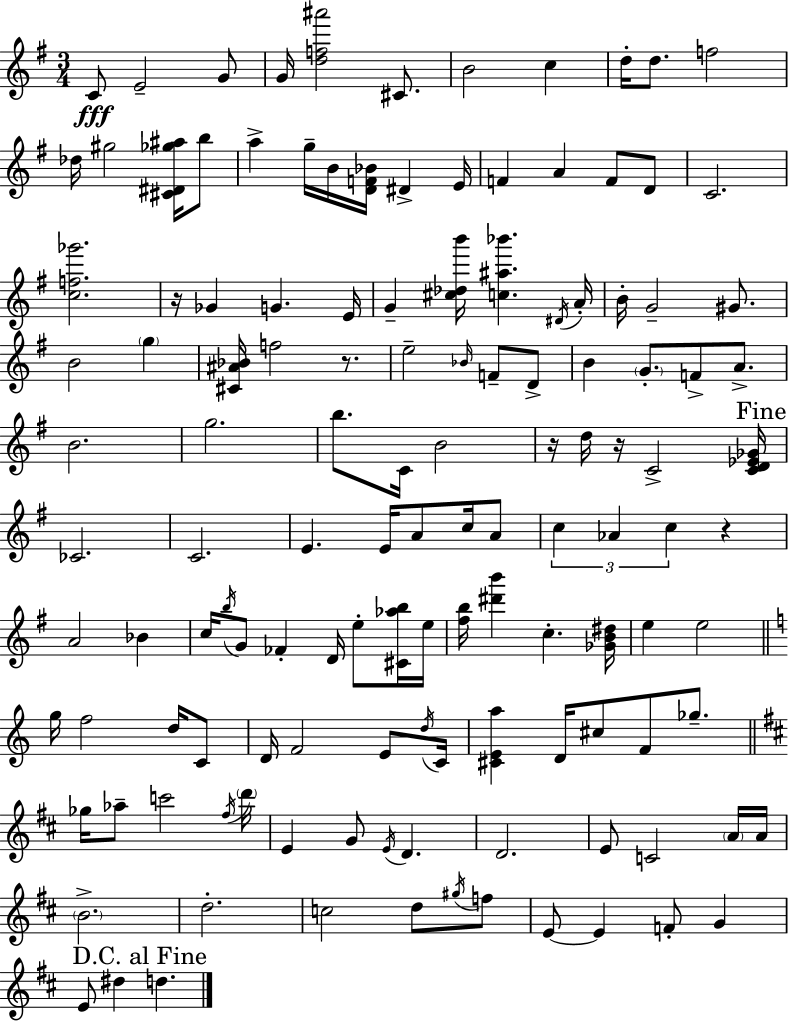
C4/e E4/h G4/e G4/s [D5,F5,A#6]/h C#4/e. B4/h C5/q D5/s D5/e. F5/h Db5/s G#5/h [C#4,D#4,Gb5,A#5]/s B5/e A5/q G5/s B4/s [D4,F4,Bb4]/s D#4/q E4/s F4/q A4/q F4/e D4/e C4/h. [C5,F5,Gb6]/h. R/s Gb4/q G4/q. E4/s G4/q [C#5,Db5,B6]/s [C5,A#5,Bb6]/q. {D#4/s} A4/s B4/s G4/h G#4/e. B4/h G5/q [C#4,A#4,Bb4]/s F5/h R/e. E5/h {Bb4/s} F4/e D4/e B4/q G4/e. F4/e A4/e. B4/h. G5/h. B5/e. C4/s B4/h R/s D5/s R/s C4/h [C4,D4,Eb4,Gb4]/s Cb4/h. C4/h. E4/q. E4/s A4/e C5/s A4/e 3(C5/q Ab4/q C5/q) R/q A4/h Bb4/q C5/s {B5/s} G4/e Fb4/q D4/s E5/e [C#4,Ab5,B5]/s E5/s [F#5,B5]/s [D#6,B6]/q C5/q. [Gb4,B4,D#5]/s E5/q E5/h G5/s F5/h D5/s C4/e D4/s F4/h E4/e {D5/s} C4/s [C#4,E4,A5]/q D4/s C#5/e F4/e Gb5/e. Gb5/s Ab5/e C6/h {F#5/s} D6/s E4/q G4/e {E4/s} D4/q. D4/h. E4/e C4/h A4/s A4/s B4/h. D5/h. C5/h D5/e {G#5/s} F5/e E4/e E4/q F4/e G4/q E4/e D#5/q D5/q.